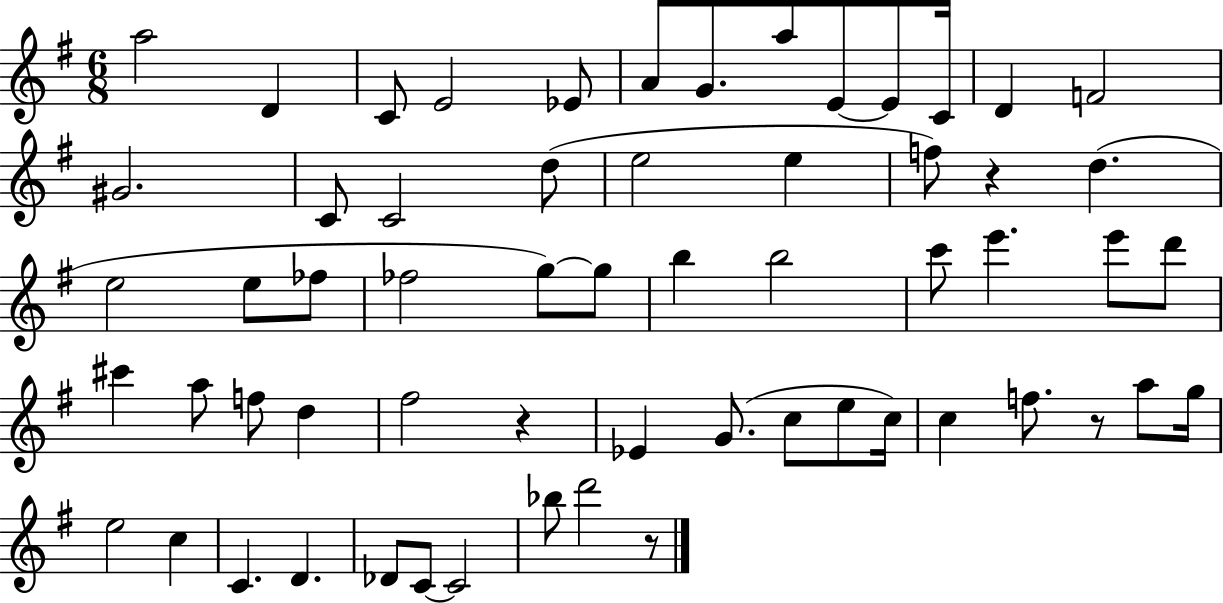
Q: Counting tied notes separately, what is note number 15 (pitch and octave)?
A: C4